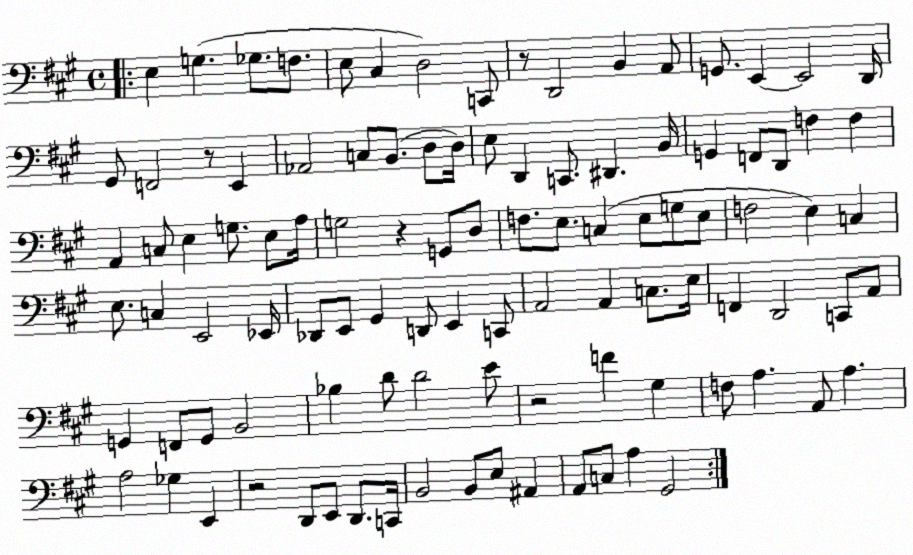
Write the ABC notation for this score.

X:1
T:
M:C
L:1/8
K:A clef=bass
|: E,2 (=G,3 _G,3/2 =F,3/2 | E, C,2 D,4) =C,, | z D,,4 B,,2 A,, | =G,,3/2 E,,2- E,,4 D,,/2 |
G,, =F,,4 z E,,2 | _A,,4 =C, (B,,3/2 D, D,/2) | E, D,,2 =C,,3/2 ^D,,3 B,,/2 | =G,,2 =F,, D,, =F,2 =F,2 |
A,,2 =C, E,2 =G,3/2 E, A,/2 | =G,4 z2 =G,, D, | =F,3/2 E,3/2 (=C,2 E, =G, E, | =F,4 E,2) =C,2 |
E,3/2 =C,2 E,,4 _E,,/2 | _D,, E,, G,,2 =D,, E,,2 =C,, | A,,4 A,,2 =C,3/2 E,/2 | =F,,2 D,,4 =C,, A,, |
=G,,2 =F,, =G,, B,,4 | _B,2 D D4 E | z4 =F2 G,2 | =F, A,3 A,, A,3 |
A,4 _G,2 E,,2 | z4 D,, E,, D,,3/2 =C,,/2 | B,,4 B,, E, ^A,,2 | A,, =C, A,2 G,,4 :|